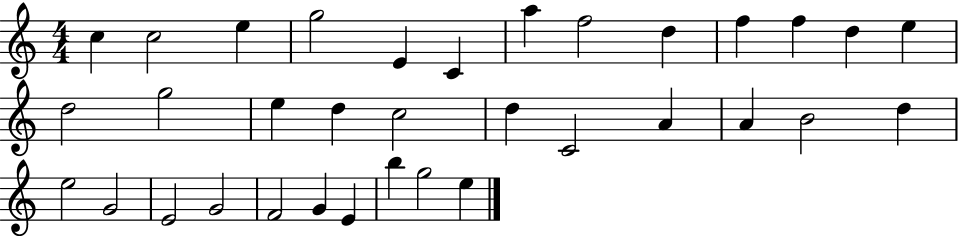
X:1
T:
M:4/4
L:1/8
K:C
c2 c4 e2 | g4 E2 C2 | a2 f4 d2 | f2 f2 d2 e2 |
d4 g4 | e2 d2 c4 | d2 C4 A2 | A2 B4 d2 |
e4 G4 | E4 G4 | F4 G2 E2 | b2 g4 e2 |]